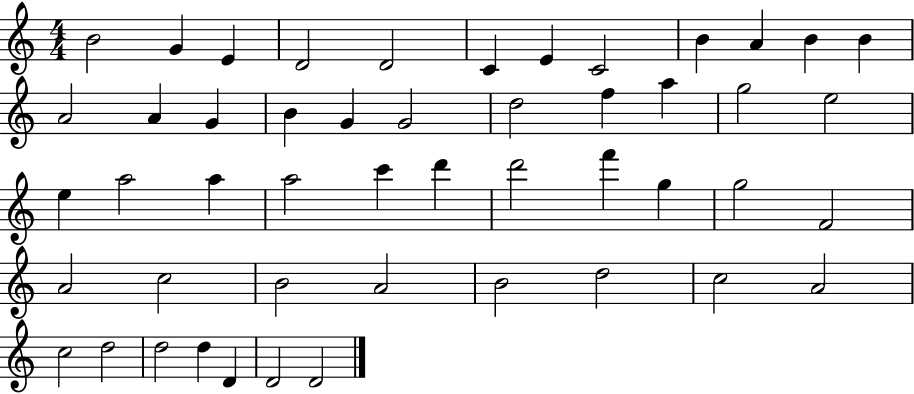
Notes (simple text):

B4/h G4/q E4/q D4/h D4/h C4/q E4/q C4/h B4/q A4/q B4/q B4/q A4/h A4/q G4/q B4/q G4/q G4/h D5/h F5/q A5/q G5/h E5/h E5/q A5/h A5/q A5/h C6/q D6/q D6/h F6/q G5/q G5/h F4/h A4/h C5/h B4/h A4/h B4/h D5/h C5/h A4/h C5/h D5/h D5/h D5/q D4/q D4/h D4/h